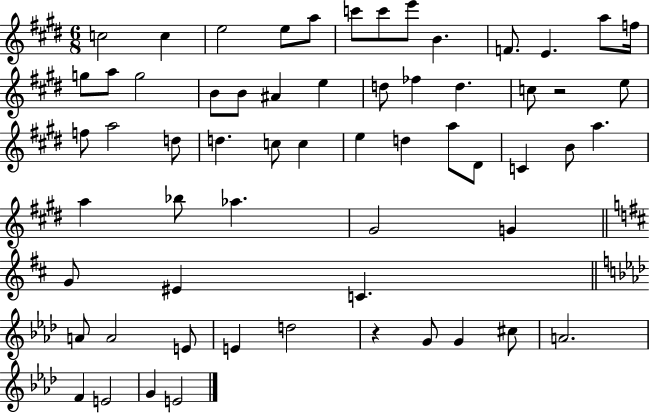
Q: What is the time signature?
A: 6/8